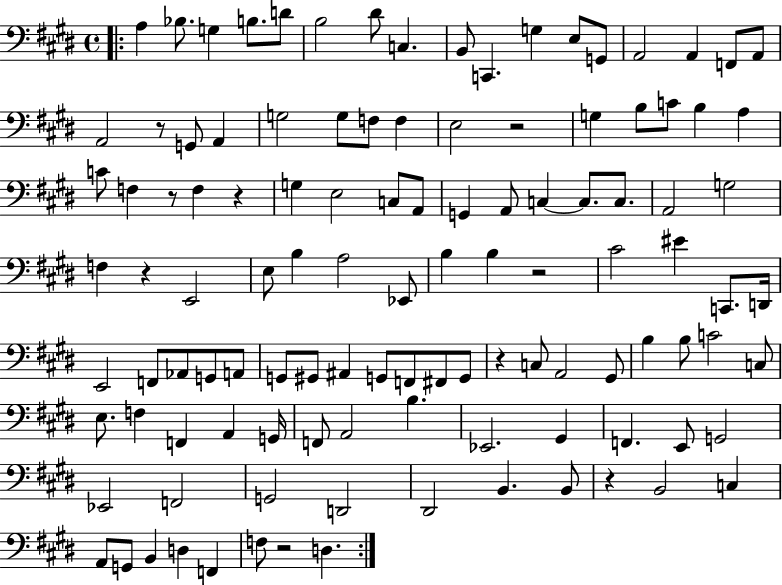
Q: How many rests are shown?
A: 9